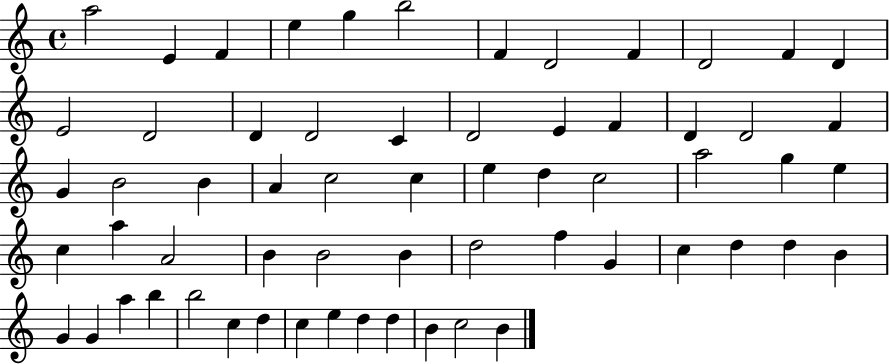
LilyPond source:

{
  \clef treble
  \time 4/4
  \defaultTimeSignature
  \key c \major
  a''2 e'4 f'4 | e''4 g''4 b''2 | f'4 d'2 f'4 | d'2 f'4 d'4 | \break e'2 d'2 | d'4 d'2 c'4 | d'2 e'4 f'4 | d'4 d'2 f'4 | \break g'4 b'2 b'4 | a'4 c''2 c''4 | e''4 d''4 c''2 | a''2 g''4 e''4 | \break c''4 a''4 a'2 | b'4 b'2 b'4 | d''2 f''4 g'4 | c''4 d''4 d''4 b'4 | \break g'4 g'4 a''4 b''4 | b''2 c''4 d''4 | c''4 e''4 d''4 d''4 | b'4 c''2 b'4 | \break \bar "|."
}